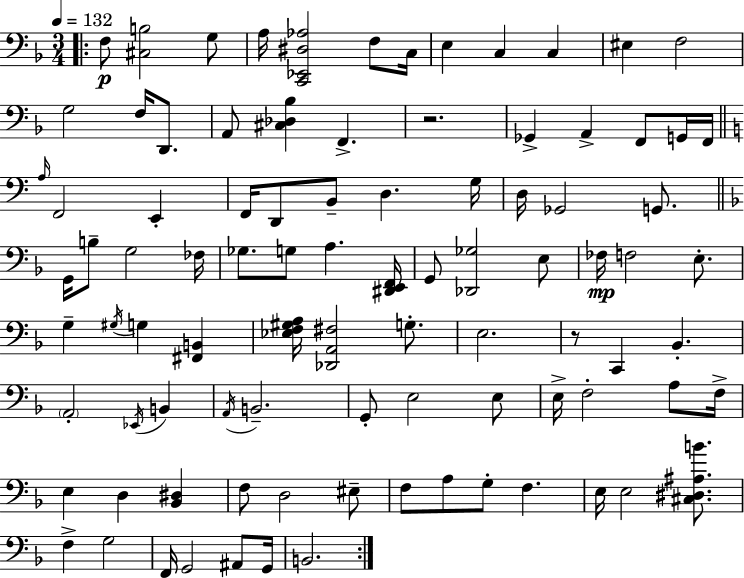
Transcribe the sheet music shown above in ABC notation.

X:1
T:
M:3/4
L:1/8
Q:1/4=132
K:F clef=bass
|: !p!F, [^C,=B,]4 G, | A,/2 [C,,_E,,^D,_A,]4 F, C,/2 | E,2 C,2 C,2 | ^E,2 F,4 |
G,4 F,/2 D,,3/2 | A,, [^C,_D,B,]2 !accent!F,,3 | z6 | !accent!_G,,2 !accent!A,,2 F,, =G,,/2 F,,/2 ||
K:C clef=bass
{A,/2} F,,4 .E,,2 | F,,/2 D,, !tenuto!B,, D,3 G,/2 | D,/2 _G,,4 =G,,3/2 ||
K:F clef=bass
G,,/2 !tenuto!=B, G,4 _F,/2 | _G,3/2 =G, A,3 [^D,,E,,F,,]/2 | G,, [_D,,_G,]4 E, | !mp!_F,/2 =F,4 .E,3/2 |
!tenuto!G,2 {/^G,/2} =G,2 [^F,,=B,,]2 | [_E,F,^G,A,]/2 [_D,,A,,^F,]4 .=G,3/2 | E,6 | z C,,2 .B,,3 |
.A,,4 {/_E,,/2} =B,,2 | {/A,,/2} !tenuto!=B,,6 | .G,, E,4 E, | !accent!E,/2 .F,4 A, !accent!F,/2 |
E,2 D,2 [B,,^D,]2 | F, D,4 !tenuto!^E, | F, A, .G, F,3 | E,/2 E,4 [^C,^D,^A,=B]3/2 |
!accent!F,2 G,4 | F,,/2 G,,4 ^A,, G,,/2 | =B,,6 :|